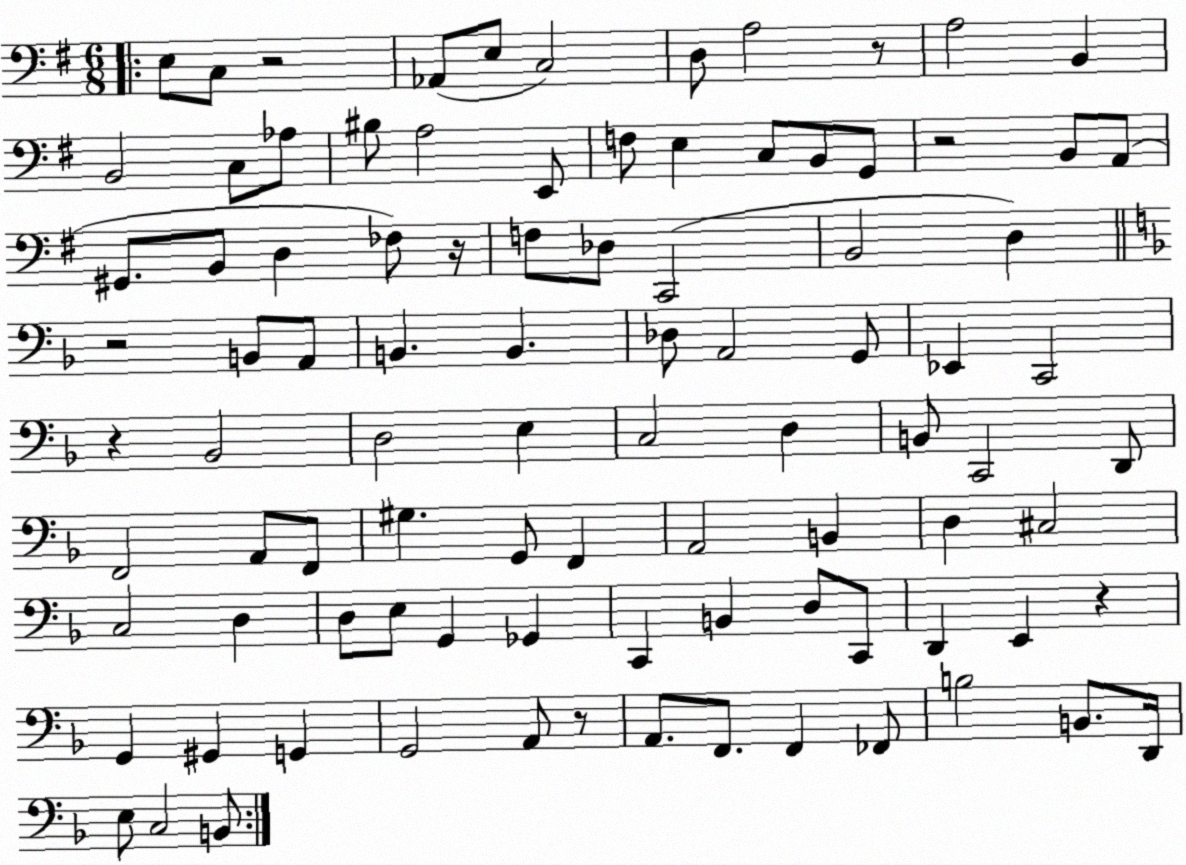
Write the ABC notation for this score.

X:1
T:
M:6/8
L:1/8
K:G clef=bass
|: E, C, z4 | (_A,, E, C,4) | D, A,4 z | A,4 B,,2 |
B,,4 C, _A, | ^B, A,4 E,, | =F, E,2 C, B,, G,, | z4 B,, (A,, |
^G,,3/2 B,, D,2 _F,) z/2 | =F, _D, (C,,4 | B,,4 D,2) ||
K:F clef=bass
z4 =B,, A,, | =B,,3 =B,,3 | _D, A,,4 G,, | _E,,2 C,,4 |
z2 B,,4 | D,4 E,2 | C,4 D,2 | =B,, C,,4 D,, |
F,,4 A,, F,, | ^G,3 =G,, F,,2 | A,,4 =B,,2 | D,2 ^C,4 |
C,4 D,2 | D, E, G,,2 _G,,2 | C,,2 =B,,2 D, C,, | D,,2 E,,2 z2 |
G,,2 ^G,,2 =G,,2 | G,,4 A,, z | A,,3/2 F,,3/2 F,,2 _F,, | =B,4 =B,,3/2 D,,/2 |
E, C,4 =B,, :|